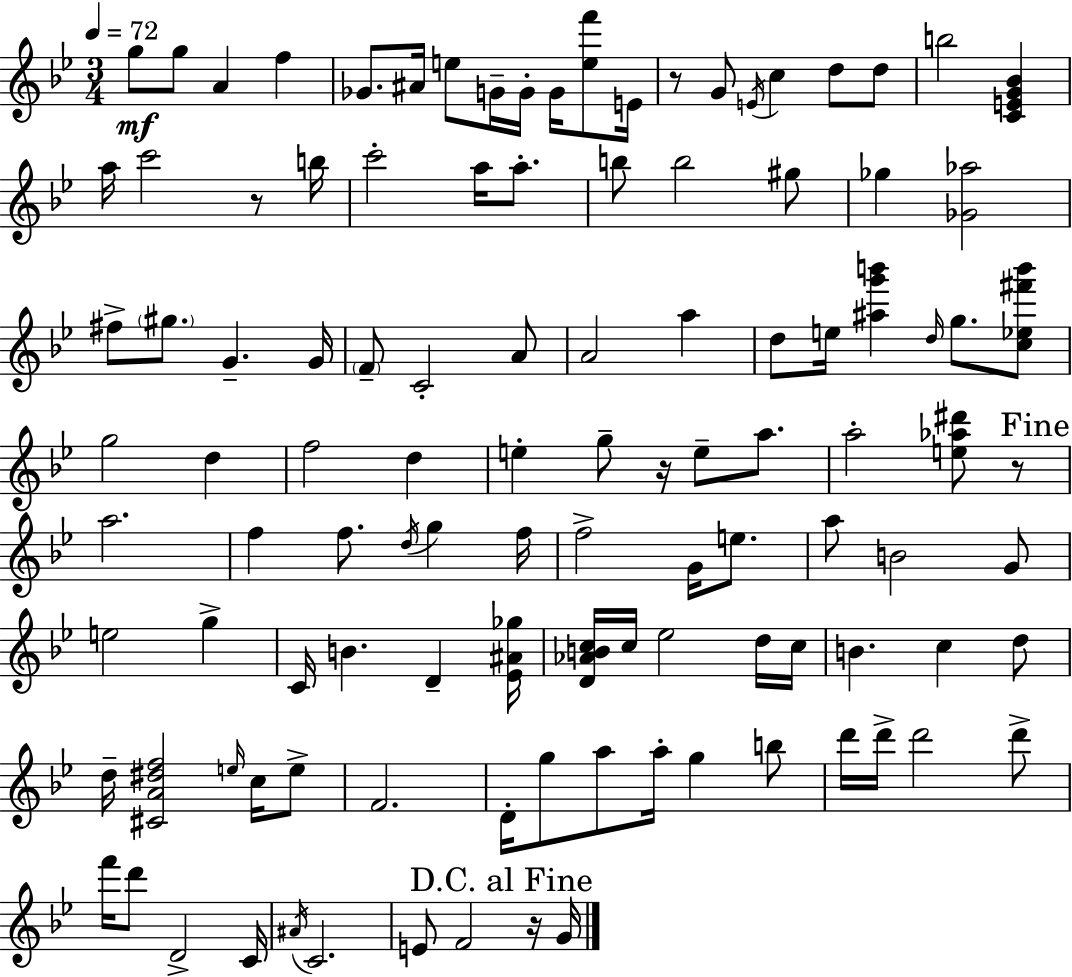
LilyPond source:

{
  \clef treble
  \numericTimeSignature
  \time 3/4
  \key bes \major
  \tempo 4 = 72
  g''8\mf g''8 a'4 f''4 | ges'8. ais'16 e''8 g'16-- g'16-. g'16 <e'' f'''>8 e'16 | r8 g'8 \acciaccatura { e'16 } c''4 d''8 d''8 | b''2 <c' e' g' bes'>4 | \break a''16 c'''2 r8 b''16 | c'''2-. a''16 a''8.-. | b''8 b''2 gis''8 | ges''4 <ges' aes''>2 | \break fis''8-> \parenthesize gis''8. g'4.-- g'16 | \parenthesize f'8-- c'2-. a'8 | a'2 a''4 | d''8 e''16 <ais'' g''' b'''>4 \grace { d''16 } g''8. <c'' ees'' fis''' b'''>8 | \break g''2 d''4 | f''2 d''4 | e''4-. g''8-- r16 e''8-- a''8. | a''2-. <e'' aes'' dis'''>8 r8 | \break \once \override Score.RehearsalMark.break-visibility = #begin-of-line-invisible \once \override Score.RehearsalMark.self-alignment-X = #RIGHT \mark "Fine" a''2. | f''4 f''8. \acciaccatura { d''16 } g''4 f''16 | f''2-> g'16 e''8. | a''8 b'2 g'8 | \break e''2 g''4-> | c'16 b'4. d'4-- <ees' ais' ges''>16 | <d' aes' b' c''>16 c''16 ees''2 d''16 c''16 | b'4. c''4 d''8 | \break d''16-- <cis' a' dis'' f''>2 \grace { e''16 } c''16 e''8-> | f'2. | d'16-. g''8 a''8 a''16-. g''4 b''8 | d'''16 d'''16-> d'''2 d'''8-> | \break f'''16 d'''8 d'2-> c'16 | \acciaccatura { ais'16 } c'2. | e'8 f'2 r16 g'16 | \once \override Score.RehearsalMark.break-visibility = #begin-of-line-invisible \once \override Score.RehearsalMark.self-alignment-X = #RIGHT \mark "D.C. al Fine" \bar "|."
}